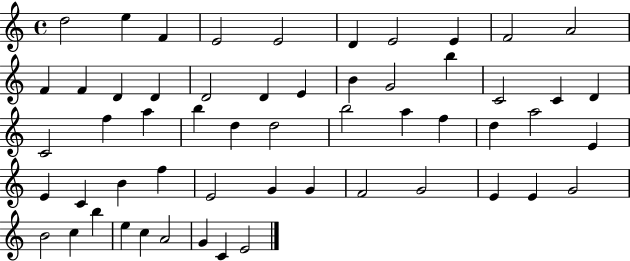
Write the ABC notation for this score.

X:1
T:
M:C
L:1/8
K:C
d4 e2 F2 | E4 E4 | D2 E4 E2 | F4 A4 |
F2 F2 D2 D2 | D4 D2 E2 | B2 G4 b2 | C4 C2 D2 |
C4 f2 a2 | b2 d2 d4 | b4 a2 f2 | d2 a4 E2 |
E2 C2 B2 f2 | E4 G2 G2 | F4 G4 | E2 E2 G4 |
B4 c2 b2 | e2 c2 A4 | G2 C2 E4 |]